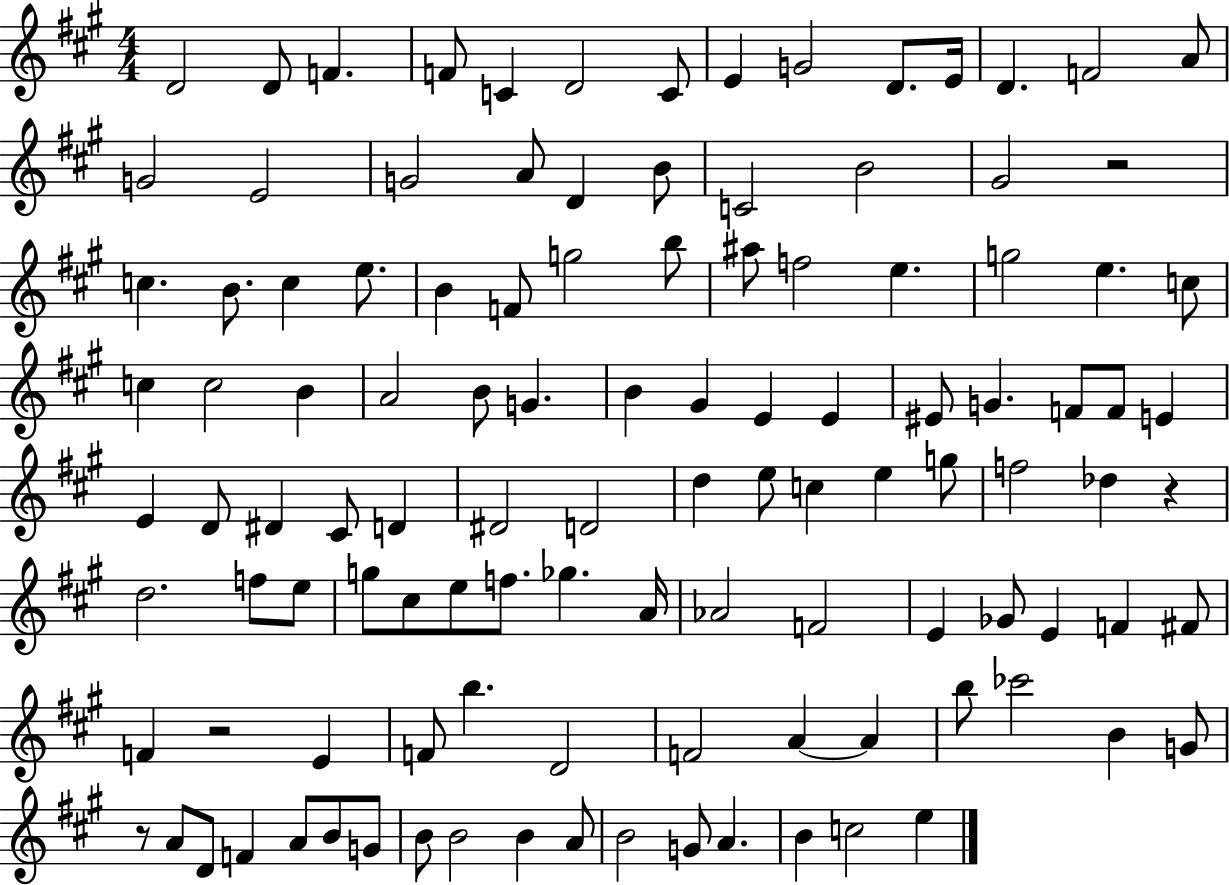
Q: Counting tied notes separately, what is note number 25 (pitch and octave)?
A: B4